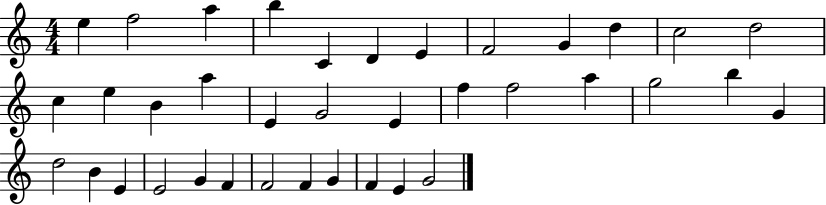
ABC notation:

X:1
T:
M:4/4
L:1/8
K:C
e2 f4 a2 | b2 C2 D2 E2 | F4 G2 d2 | c4 d4 |
c2 e2 B2 a2 | E2 G4 E2 | f2 f4 a2 | g4 b2 G2 |
d4 B2 E2 | E4 G2 F2 | F4 F2 G2 | F2 E2 G4 |]